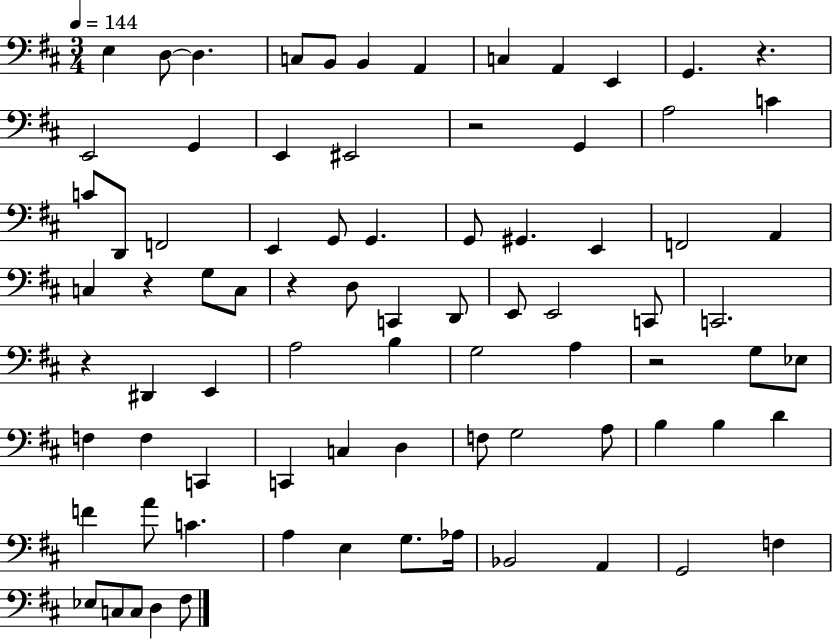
E3/q D3/e D3/q. C3/e B2/e B2/q A2/q C3/q A2/q E2/q G2/q. R/q. E2/h G2/q E2/q E#2/h R/h G2/q A3/h C4/q C4/e D2/e F2/h E2/q G2/e G2/q. G2/e G#2/q. E2/q F2/h A2/q C3/q R/q G3/e C3/e R/q D3/e C2/q D2/e E2/e E2/h C2/e C2/h. R/q D#2/q E2/q A3/h B3/q G3/h A3/q R/h G3/e Eb3/e F3/q F3/q C2/q C2/q C3/q D3/q F3/e G3/h A3/e B3/q B3/q D4/q F4/q A4/e C4/q. A3/q E3/q G3/e. Ab3/s Bb2/h A2/q G2/h F3/q Eb3/e C3/e C3/e D3/q F#3/e